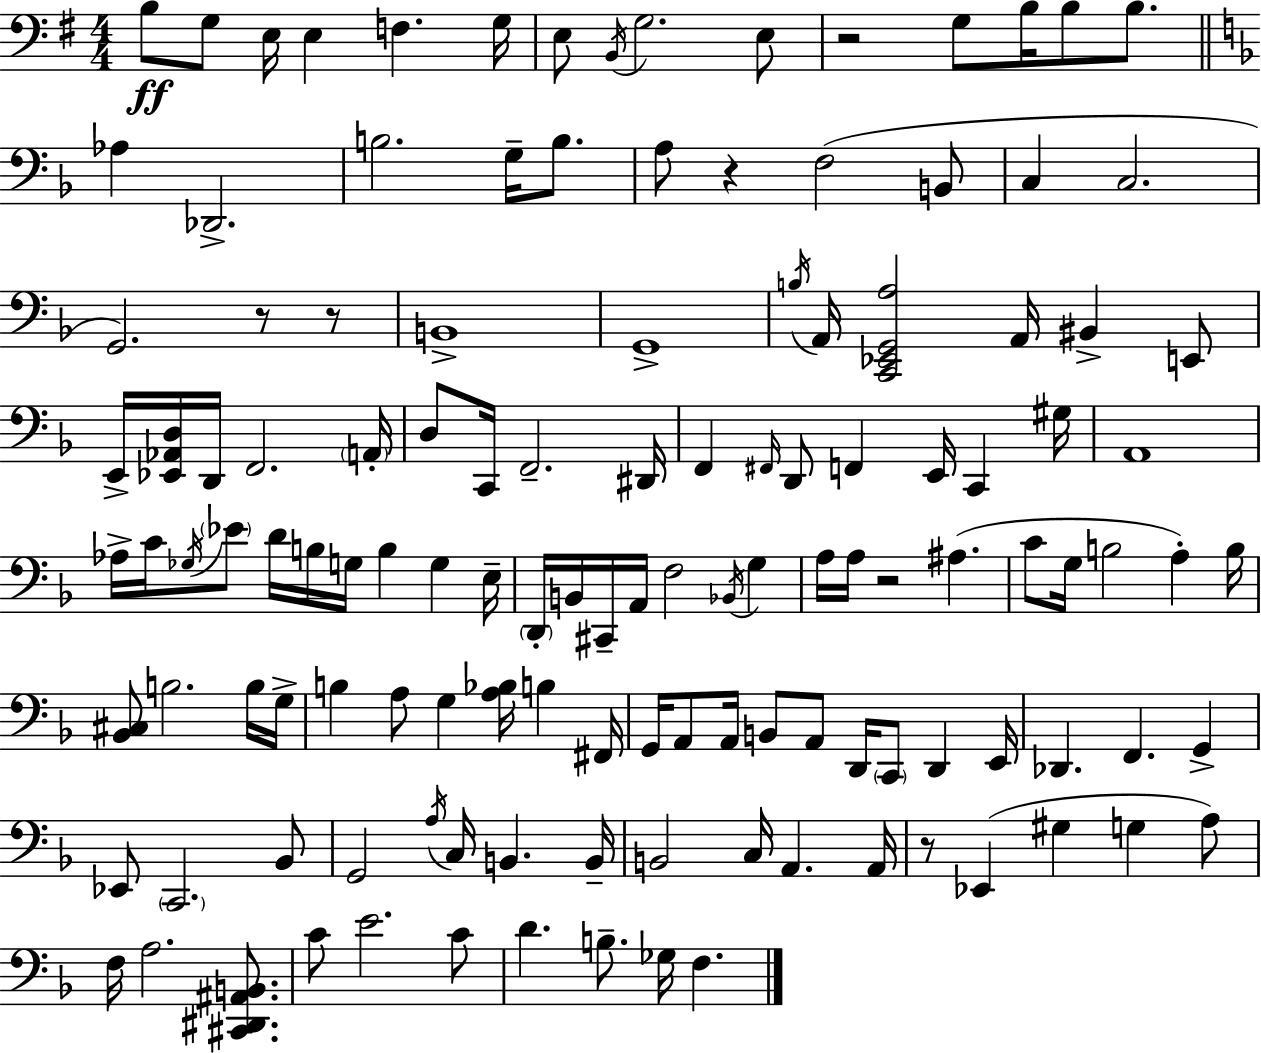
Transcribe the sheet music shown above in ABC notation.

X:1
T:
M:4/4
L:1/8
K:Em clef=bass
!ff!B, G, E,/2 E,2 =F,3 G,/2 | E, {/B,,/2} G,6 E, | z4 G, B,/2 B, B,3/2 ||
K:F clef=bass
_A,2 !accent!_D,,6 | =B,6 !tenuto!G,/2 =B,3/2 | A, z2 (F,4 =B,, | C,2 C,6 |
G,,6) z z | !accent!=B,,8 | !accent!G,,8 | {/=B,/2} A,,/2 [C,,_E,,G,,A,]4 A,,/2 !accent!^B,,2 =E,, |
!accent!E,,/2 [_E,,_A,,D,]/2 D,,/2 F,,6 .=A,,/2 | D, C,,/2 !tenuto!F,,6 ^D,,/2 | F,,2 {^F,,/2} D,, =F,,2 E,,/2 C,,2 ^G,/2 | A,,8 |
!accent!_A,/2 C/2 {/_G,/2} _E D/2 =B,/2 =G,/2 =B,2 =G,2 !tenuto!=E,/2 | .D,,/2 =B,,/2 !tenuto!^C,,/2 A,,/2 F,4 {/_B,,/2} G,2 | A,/2 A,/2 z4 (^A,3 | C G,/2 =B,4 .A,2) =B,/2 |
[B,,^C,] =B,6 =B,/2 !accent!G,/2 | =B,2 A, G,2 [A,_B,]/2 =B,2 ^F,,/2 | G,,/2 A,, A,,/2 =B,, A,, D,,/2 C,, D,,2 E,,/2 | _D,,3 F,,3 !accent!G,,2 |
_E,, C,,6 B,, | G,,4 {/A,/2} C,/2 =B,,3 !tenuto!=B,,/2 | =B,,4 C,/2 A,,3 A,,/2 | z (_E,,2 ^G,2 =G,2 A,) |
F,/2 A,6 [^C,,^D,,^A,,=B,,]3/2 | C E6 C | D3 !tenuto!=B,3/2 _G,/2 F,3 |]